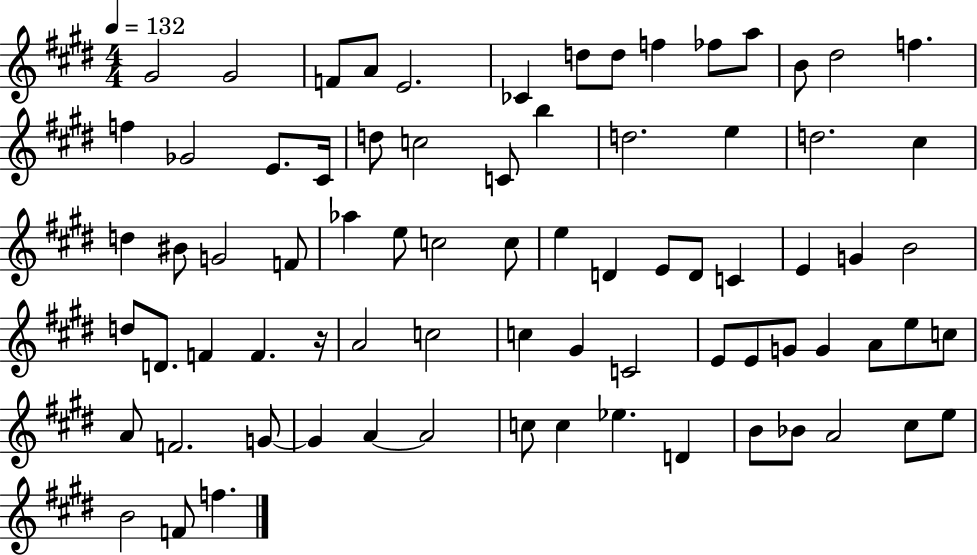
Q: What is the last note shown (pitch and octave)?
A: F5